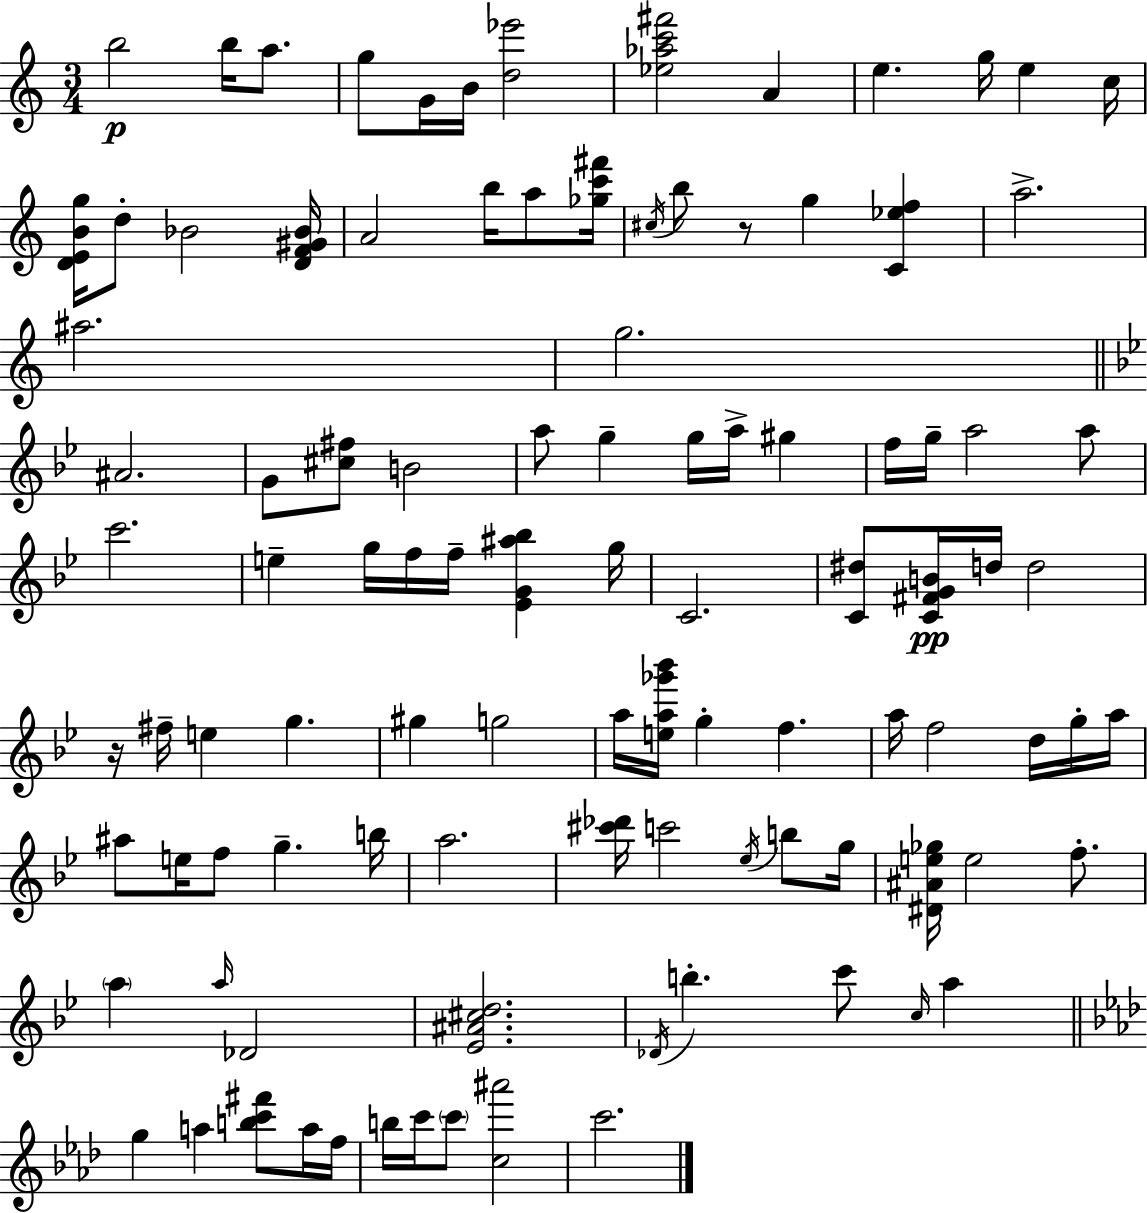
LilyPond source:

{
  \clef treble
  \numericTimeSignature
  \time 3/4
  \key c \major
  b''2\p b''16 a''8. | g''8 g'16 b'16 <d'' ees'''>2 | <ees'' aes'' c''' fis'''>2 a'4 | e''4. g''16 e''4 c''16 | \break <d' e' b' g''>16 d''8-. bes'2 <d' f' gis' bes'>16 | a'2 b''16 a''8 <ges'' c''' fis'''>16 | \acciaccatura { cis''16 } b''8 r8 g''4 <c' ees'' f''>4 | a''2.-> | \break ais''2. | g''2. | \bar "||" \break \key bes \major ais'2. | g'8 <cis'' fis''>8 b'2 | a''8 g''4-- g''16 a''16-> gis''4 | f''16 g''16-- a''2 a''8 | \break c'''2. | e''4-- g''16 f''16 f''16-- <ees' g' ais'' bes''>4 g''16 | c'2. | <c' dis''>8 <c' fis' g' b'>16\pp d''16 d''2 | \break r16 fis''16-- e''4 g''4. | gis''4 g''2 | a''16 <e'' a'' ges''' bes'''>16 g''4-. f''4. | a''16 f''2 d''16 g''16-. a''16 | \break ais''8 e''16 f''8 g''4.-- b''16 | a''2. | <cis''' des'''>16 c'''2 \acciaccatura { ees''16 } b''8 g''16 | <dis' ais' e'' ges''>16 e''2 f''8.-. | \break \parenthesize a''4 \grace { a''16 } des'2 | <ees' ais' cis'' d''>2. | \acciaccatura { des'16 } b''4.-. c'''8 \grace { c''16 } a''4 | \bar "||" \break \key aes \major g''4 a''4 <b'' c''' fis'''>8 a''16 f''16 | b''16 c'''16 \parenthesize c'''8 <c'' ais'''>2 | c'''2. | \bar "|."
}